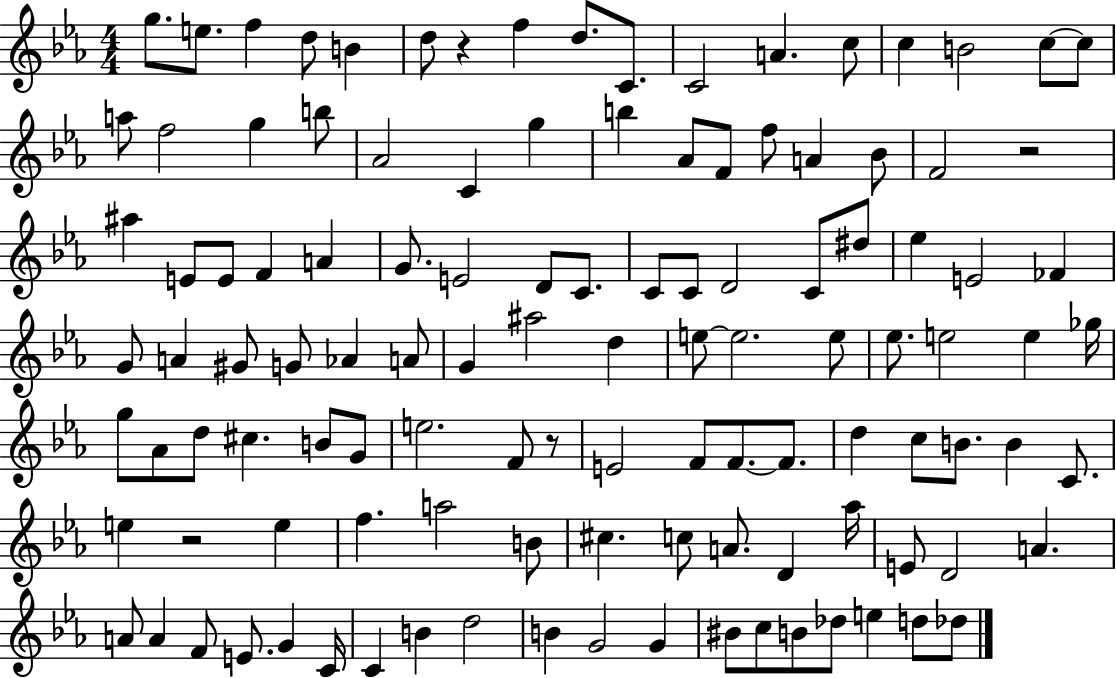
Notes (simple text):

G5/e. E5/e. F5/q D5/e B4/q D5/e R/q F5/q D5/e. C4/e. C4/h A4/q. C5/e C5/q B4/h C5/e C5/e A5/e F5/h G5/q B5/e Ab4/h C4/q G5/q B5/q Ab4/e F4/e F5/e A4/q Bb4/e F4/h R/h A#5/q E4/e E4/e F4/q A4/q G4/e. E4/h D4/e C4/e. C4/e C4/e D4/h C4/e D#5/e Eb5/q E4/h Fb4/q G4/e A4/q G#4/e G4/e Ab4/q A4/e G4/q A#5/h D5/q E5/e E5/h. E5/e Eb5/e. E5/h E5/q Gb5/s G5/e Ab4/e D5/e C#5/q. B4/e G4/e E5/h. F4/e R/e E4/h F4/e F4/e. F4/e. D5/q C5/e B4/e. B4/q C4/e. E5/q R/h E5/q F5/q. A5/h B4/e C#5/q. C5/e A4/e. D4/q Ab5/s E4/e D4/h A4/q. A4/e A4/q F4/e E4/e. G4/q C4/s C4/q B4/q D5/h B4/q G4/h G4/q B#4/e C5/e B4/e Db5/e E5/q D5/e Db5/e